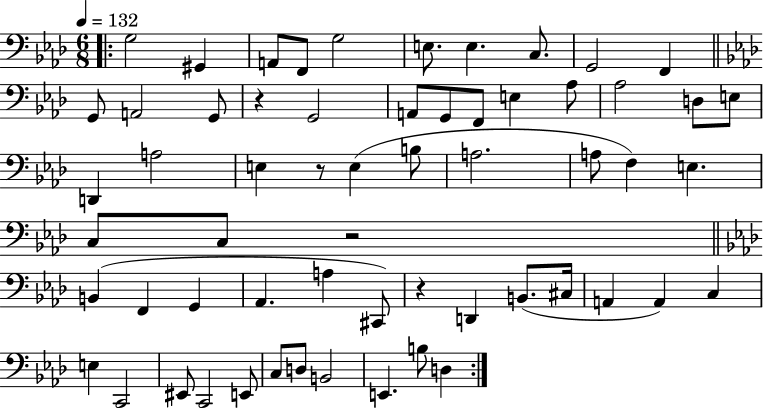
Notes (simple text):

G3/h G#2/q A2/e F2/e G3/h E3/e. E3/q. C3/e. G2/h F2/q G2/e A2/h G2/e R/q G2/h A2/e G2/e F2/e E3/q Ab3/e Ab3/h D3/e E3/e D2/q A3/h E3/q R/e E3/q B3/e A3/h. A3/e F3/q E3/q. C3/e C3/e R/h B2/q F2/q G2/q Ab2/q. A3/q C#2/e R/q D2/q B2/e. C#3/s A2/q A2/q C3/q E3/q C2/h E#2/e C2/h E2/e C3/e D3/e B2/h E2/q. B3/e D3/q